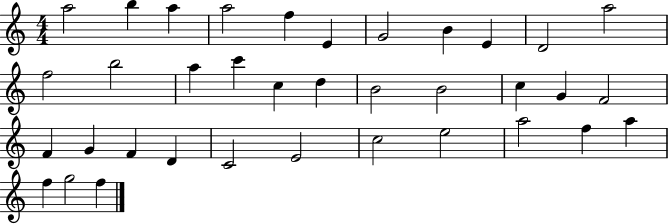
{
  \clef treble
  \numericTimeSignature
  \time 4/4
  \key c \major
  a''2 b''4 a''4 | a''2 f''4 e'4 | g'2 b'4 e'4 | d'2 a''2 | \break f''2 b''2 | a''4 c'''4 c''4 d''4 | b'2 b'2 | c''4 g'4 f'2 | \break f'4 g'4 f'4 d'4 | c'2 e'2 | c''2 e''2 | a''2 f''4 a''4 | \break f''4 g''2 f''4 | \bar "|."
}